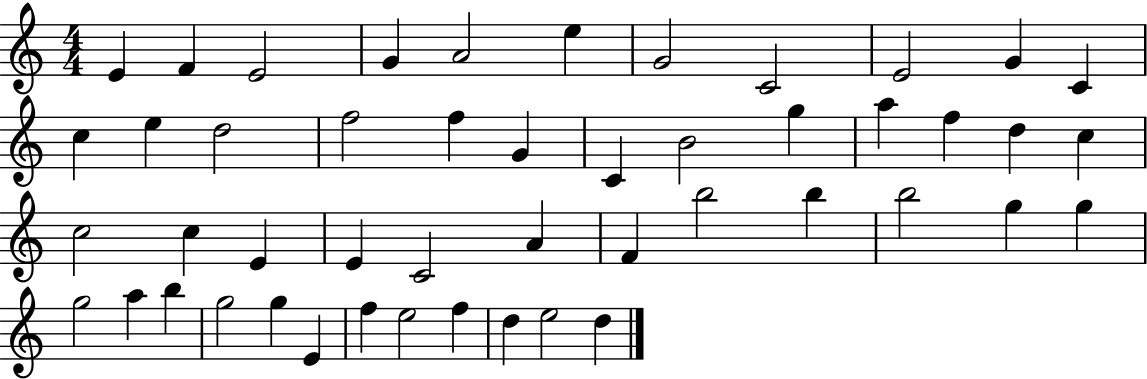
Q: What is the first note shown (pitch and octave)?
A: E4